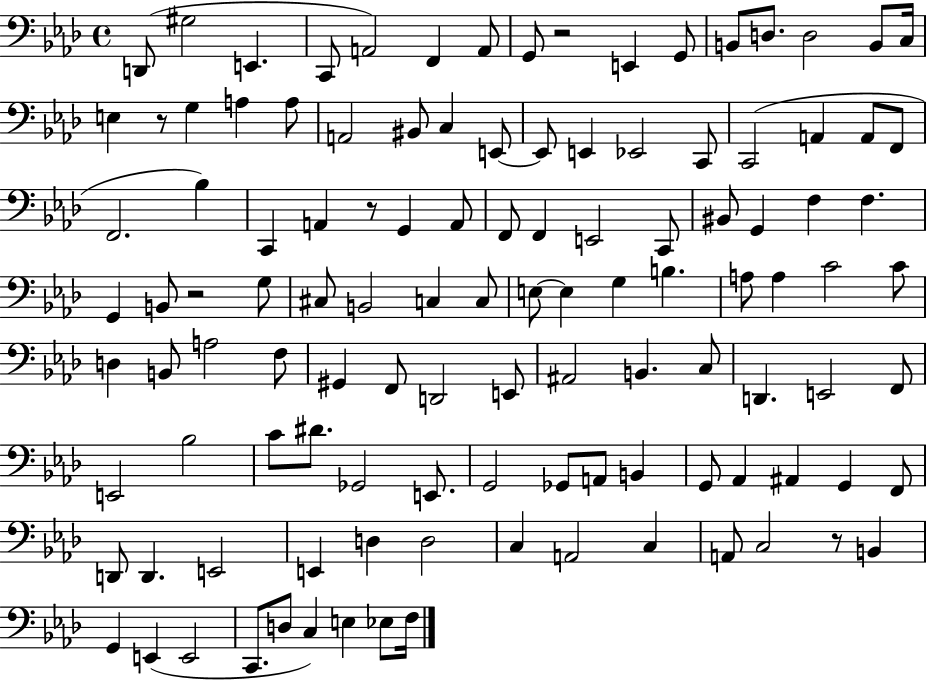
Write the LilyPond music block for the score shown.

{
  \clef bass
  \time 4/4
  \defaultTimeSignature
  \key aes \major
  d,8( gis2 e,4. | c,8 a,2) f,4 a,8 | g,8 r2 e,4 g,8 | b,8 d8. d2 b,8 c16 | \break e4 r8 g4 a4 a8 | a,2 bis,8 c4 e,8~ | e,8 e,4 ees,2 c,8 | c,2( a,4 a,8 f,8 | \break f,2. bes4) | c,4 a,4 r8 g,4 a,8 | f,8 f,4 e,2 c,8 | bis,8 g,4 f4 f4. | \break g,4 b,8 r2 g8 | cis8 b,2 c4 c8 | e8~ e4 g4 b4. | a8 a4 c'2 c'8 | \break d4 b,8 a2 f8 | gis,4 f,8 d,2 e,8 | ais,2 b,4. c8 | d,4. e,2 f,8 | \break e,2 bes2 | c'8 dis'8. ges,2 e,8. | g,2 ges,8 a,8 b,4 | g,8 aes,4 ais,4 g,4 f,8 | \break d,8 d,4. e,2 | e,4 d4 d2 | c4 a,2 c4 | a,8 c2 r8 b,4 | \break g,4 e,4( e,2 | c,8. d8 c4) e4 ees8 f16 | \bar "|."
}